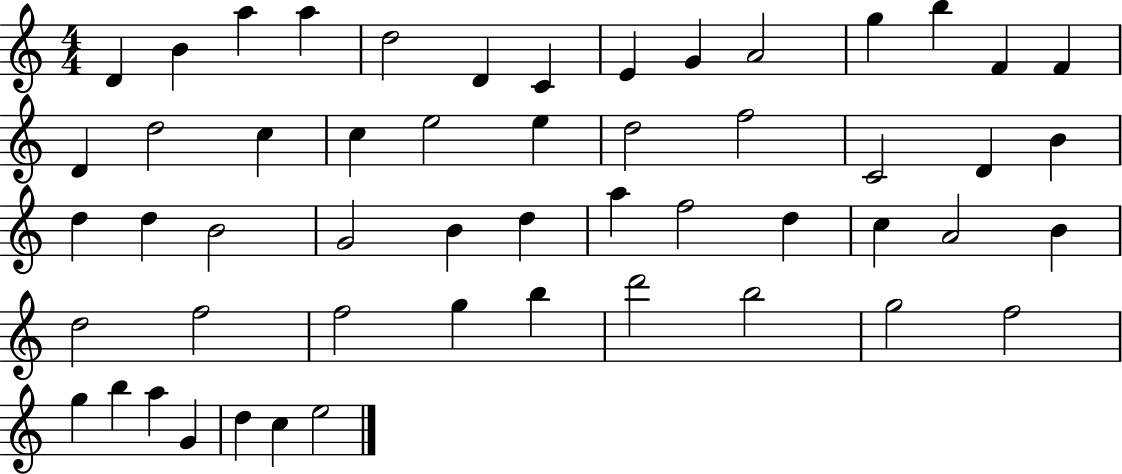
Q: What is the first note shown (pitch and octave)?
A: D4